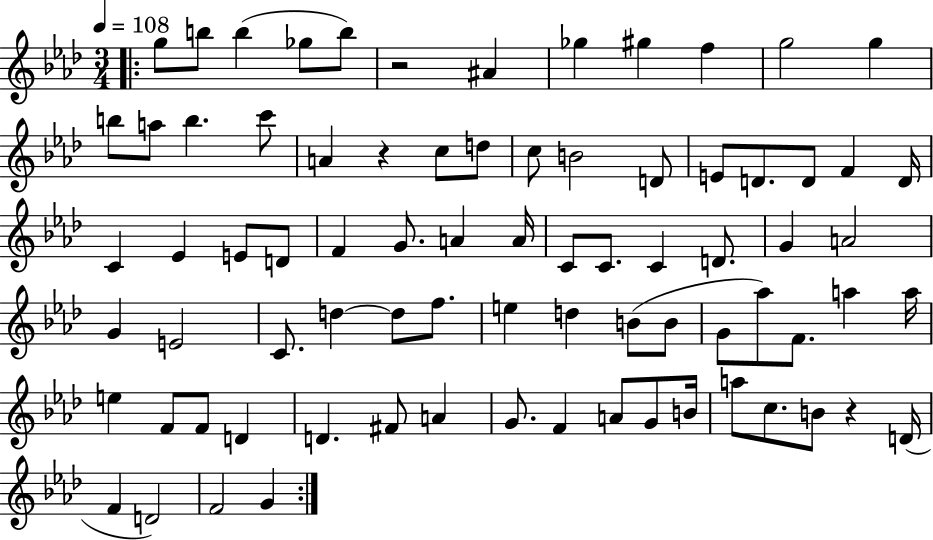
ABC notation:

X:1
T:
M:3/4
L:1/8
Q:1/4=108
K:Ab
|: g =b (=b2 _g =b) | z4 ^A2 | _g2 ^g2 f2 | g4 g2 |
=b =a =b3 c' | =A2 z2 c =d | c =B4 =D | =E =D3/2 =D F2 =D/2 |
C2 E2 =E =D | F2 G3/2 =A2 =A/2 | C C3/2 C2 =D3/2 | G2 =A4 |
G2 =E4 | C3/2 =d2- =d f3/2 | =e2 =d2 (=B =B | G a) F3/2 =a2 =a/2 |
=e2 F F =D2 | =D3 ^F =A2 | G3/2 F2 =A G =B/2 | =a c3/2 =B z2 (=D/2 |
F2 =D4) | F4 G2 :|